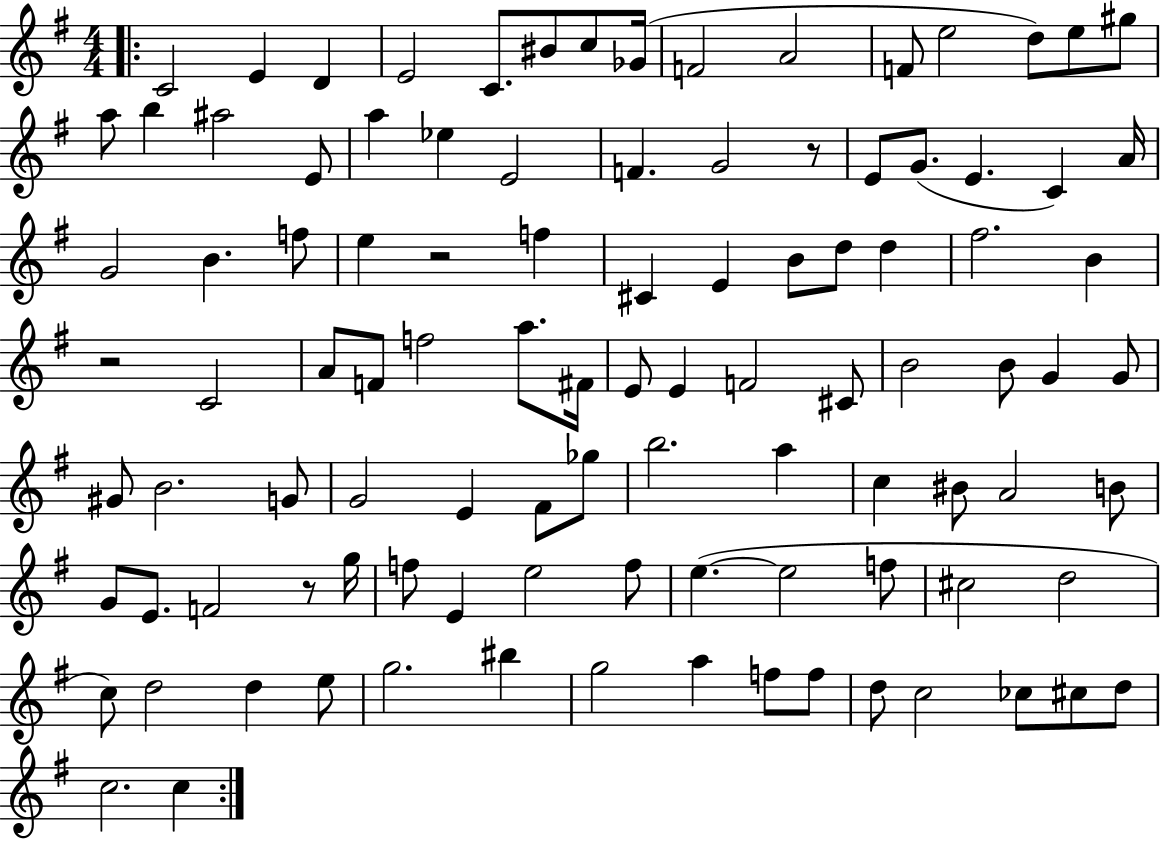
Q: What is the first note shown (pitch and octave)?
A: C4